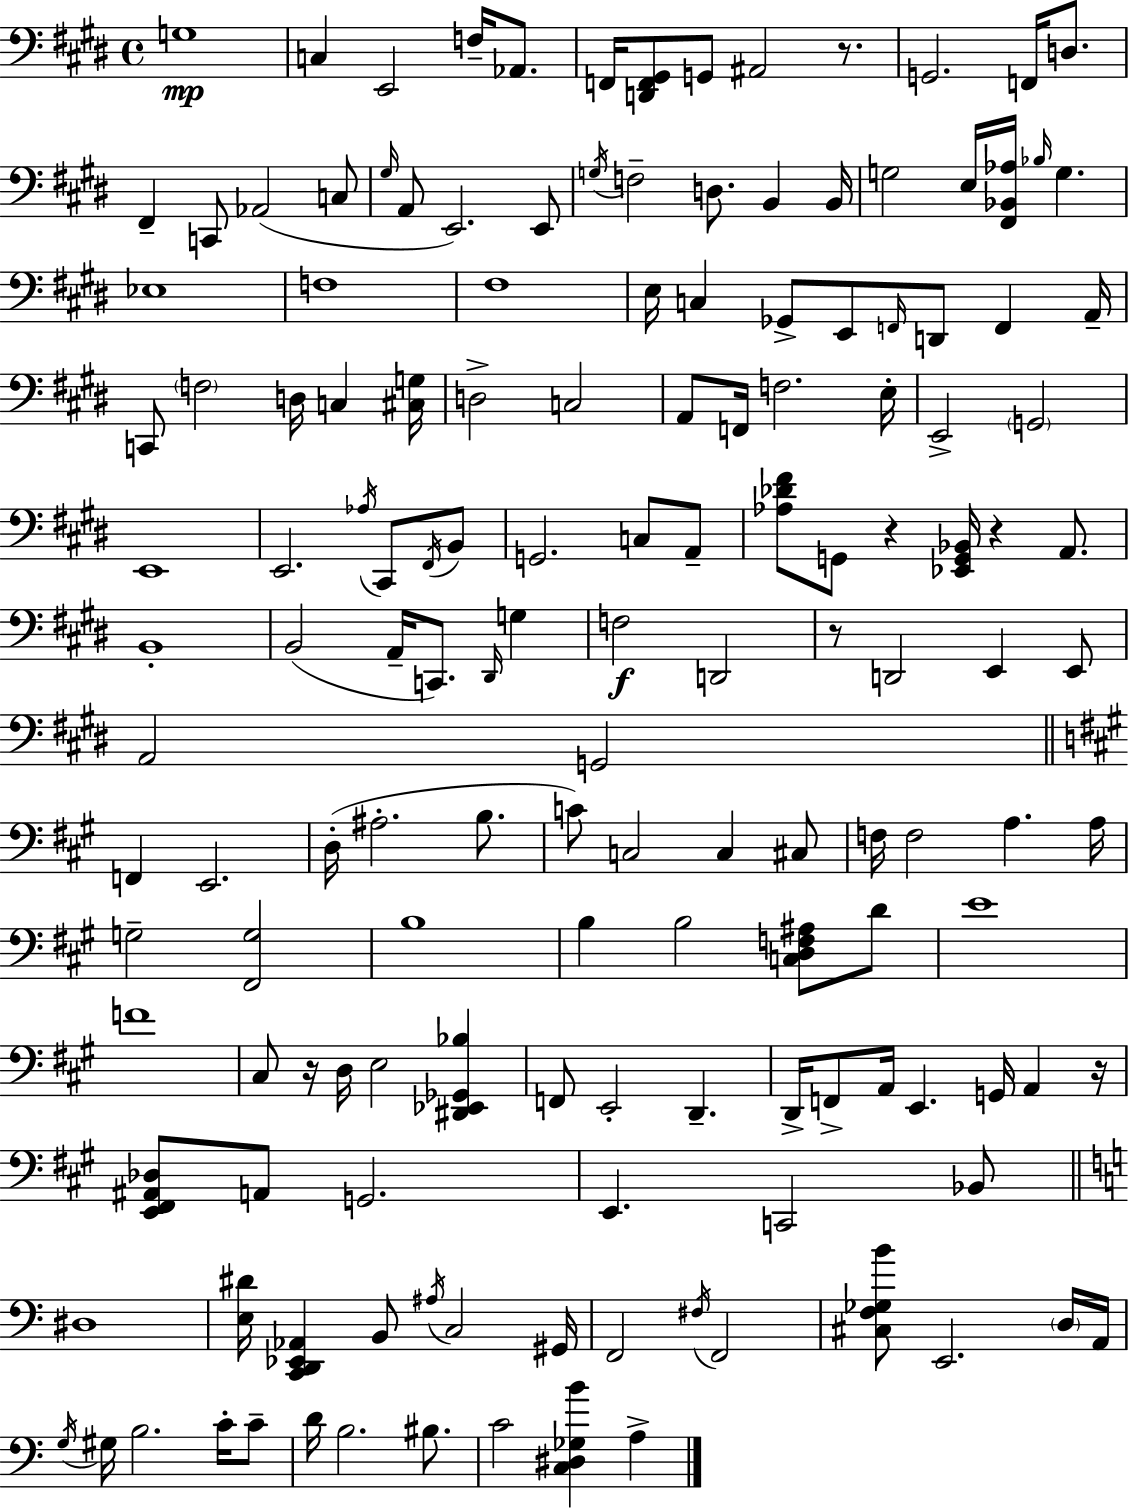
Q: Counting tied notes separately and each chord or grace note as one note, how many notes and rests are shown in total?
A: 152